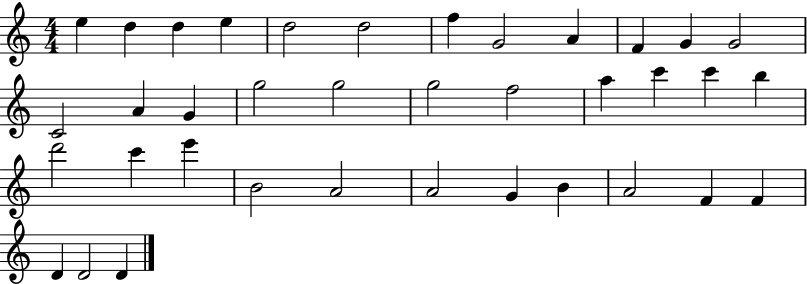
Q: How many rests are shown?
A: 0